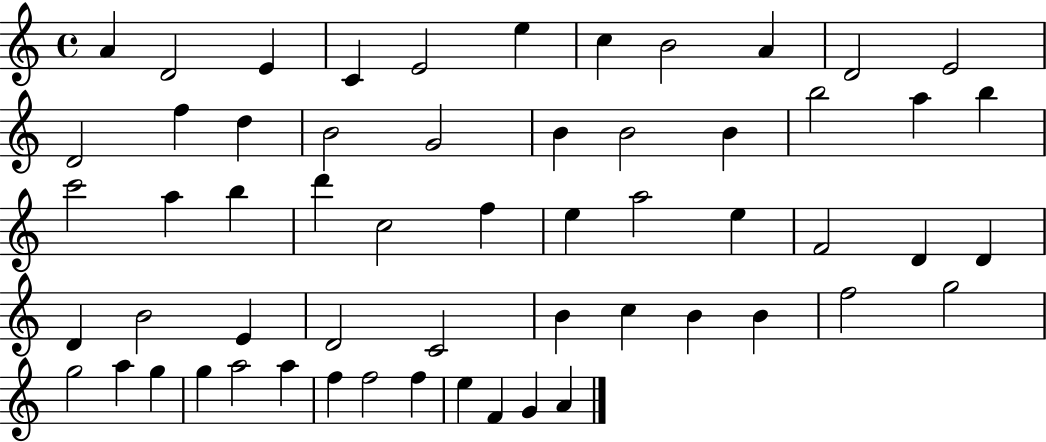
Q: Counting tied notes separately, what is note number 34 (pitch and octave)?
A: D4